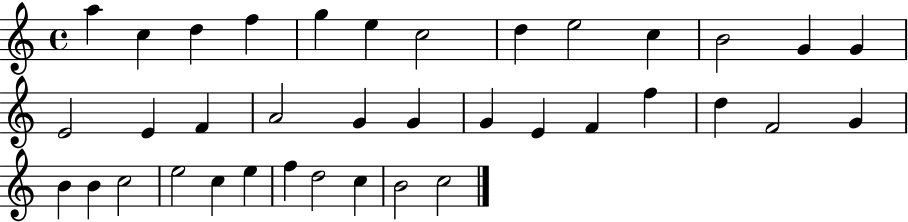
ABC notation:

X:1
T:
M:C
L:1/8
K:C
a2 c2 d2 f2 | g2 e2 c4 | d2 e4 c2 | B4 G2 G2 |
E4 E2 F2 | A4 G2 G2 | G2 E2 F2 f2 | d2 F4 G2 |
B2 B2 c4 | e4 c2 e2 | f2 d4 c2 | B4 c4 |]